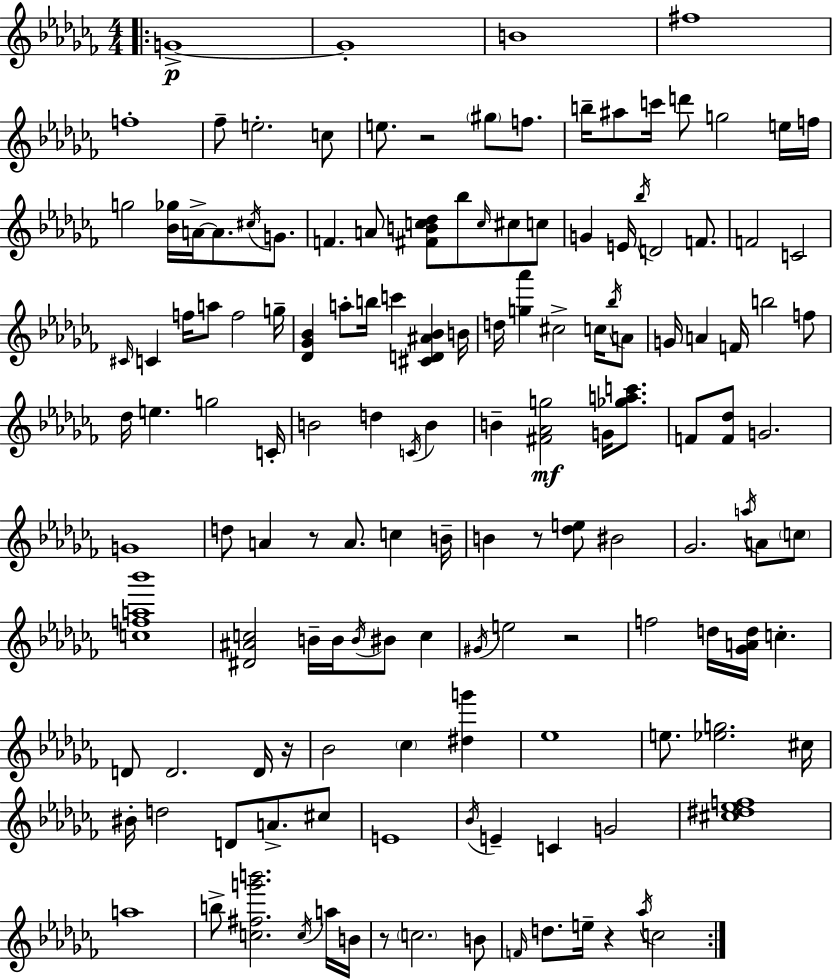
X:1
T:
M:4/4
L:1/8
K:Abm
|: !p!!accent!=G8- | .=G8 | =B8 | ^f8 |
.=f8 | !tenuto!f .=e6 =c | =e3/2 z4 ^g =f3/2 | !tenuto!=b/2 ^a =c'/2 =d' =g4 =e/2 =f/2 |
=g4 [B_g]/2 !accent!=A/2- =A3/2 {/^c/2} =G3/2 | =F3 =A [^F=B=cd] _b {=c/2} ^c =c | =G2 =E/2 {/b/2} =D4 =F3/2 | =F4 =C4 |
{^C/2} =C2 =f/2 =a =f4 !tenuto!=g/2 | [DGB]2 .=a =b/2 =c'2 [^C=D^A_B]2 =B/2 | =d/2 [=ga']2 !accent!^c4 =c/2 {/b/2} =A | =G/2 =A2 =F/2 =b4 =f |
d/2 =e3 =g4 .=C/2 | =B4 =d2 {/=C/2} =B2 | !tenuto!=B2 !mf![^FA=g]4 =G/2 [_g=a=c']3/2 | =F [=Fd] =G6 |
=G8 | =d =A2 z =A3/2 =c2 !tenuto!=B/2 | =B2 z [d=e] ^B4 | G6 {/=a/2} =A =c |
[=c=f=ab']8 | [^D^A=c]4 !tenuto!=B/2 =B/2 {/=B/2} ^B =c2 | {/^G/2} =e4 z4 | =f4 =d/2 [G=A=d]/2 .=c3 |
=D =D6 =D/2 z/2 | B4 c2 [^d=g']2 | e8 | =e3/2 [_e=g]6 ^c/2 |
.^B/2 =d4 =D !accent!=A3/2 ^c | =E8 | {/B/2} !tenuto!=E2 =C2 =G4 | [^c^de=f]8 |
=a8 | !accent!=b [=c^f=g'=b']6 {/=c/2} =a/2 =B/2 | z =c6 =B | {=F/2} =d3/2 !tenuto!=e/2 z2 {/a/2} =c4 :|